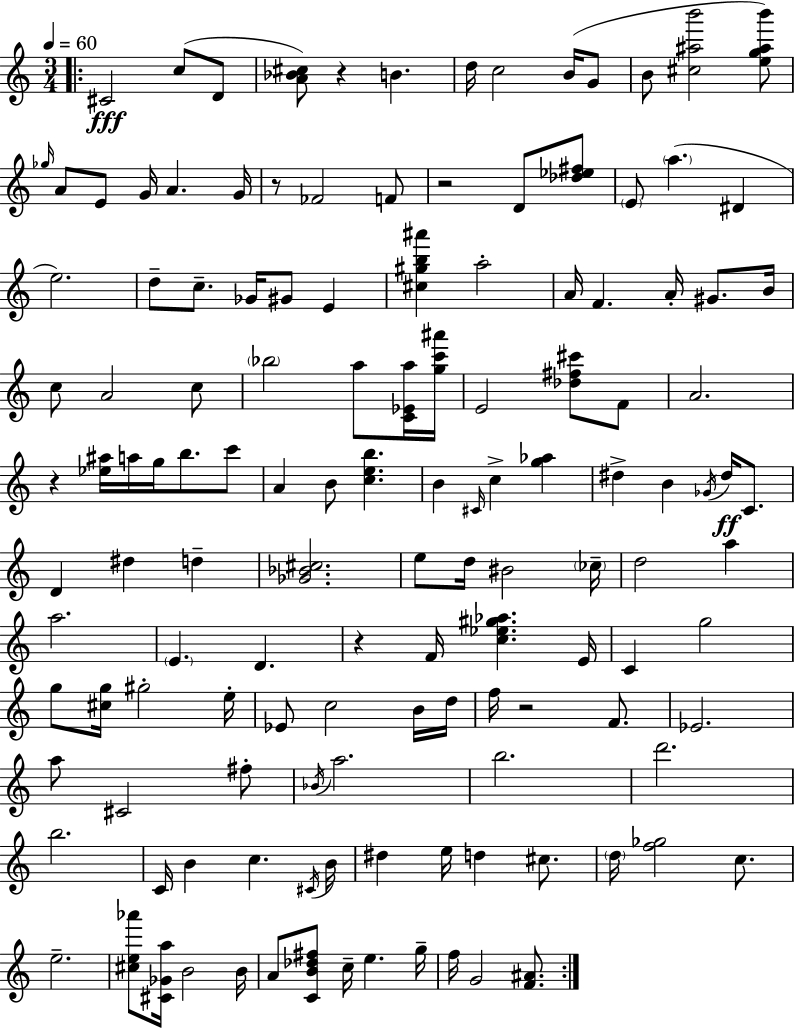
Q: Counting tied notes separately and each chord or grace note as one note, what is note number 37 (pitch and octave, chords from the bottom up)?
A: G#4